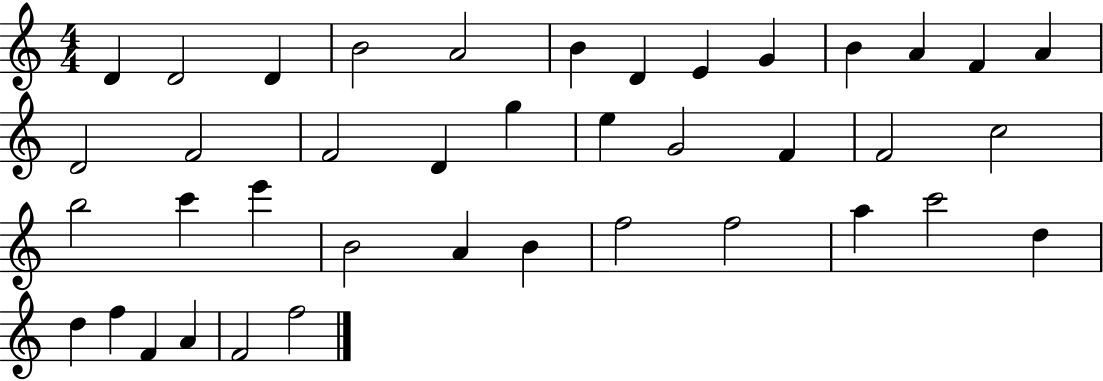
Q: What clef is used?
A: treble